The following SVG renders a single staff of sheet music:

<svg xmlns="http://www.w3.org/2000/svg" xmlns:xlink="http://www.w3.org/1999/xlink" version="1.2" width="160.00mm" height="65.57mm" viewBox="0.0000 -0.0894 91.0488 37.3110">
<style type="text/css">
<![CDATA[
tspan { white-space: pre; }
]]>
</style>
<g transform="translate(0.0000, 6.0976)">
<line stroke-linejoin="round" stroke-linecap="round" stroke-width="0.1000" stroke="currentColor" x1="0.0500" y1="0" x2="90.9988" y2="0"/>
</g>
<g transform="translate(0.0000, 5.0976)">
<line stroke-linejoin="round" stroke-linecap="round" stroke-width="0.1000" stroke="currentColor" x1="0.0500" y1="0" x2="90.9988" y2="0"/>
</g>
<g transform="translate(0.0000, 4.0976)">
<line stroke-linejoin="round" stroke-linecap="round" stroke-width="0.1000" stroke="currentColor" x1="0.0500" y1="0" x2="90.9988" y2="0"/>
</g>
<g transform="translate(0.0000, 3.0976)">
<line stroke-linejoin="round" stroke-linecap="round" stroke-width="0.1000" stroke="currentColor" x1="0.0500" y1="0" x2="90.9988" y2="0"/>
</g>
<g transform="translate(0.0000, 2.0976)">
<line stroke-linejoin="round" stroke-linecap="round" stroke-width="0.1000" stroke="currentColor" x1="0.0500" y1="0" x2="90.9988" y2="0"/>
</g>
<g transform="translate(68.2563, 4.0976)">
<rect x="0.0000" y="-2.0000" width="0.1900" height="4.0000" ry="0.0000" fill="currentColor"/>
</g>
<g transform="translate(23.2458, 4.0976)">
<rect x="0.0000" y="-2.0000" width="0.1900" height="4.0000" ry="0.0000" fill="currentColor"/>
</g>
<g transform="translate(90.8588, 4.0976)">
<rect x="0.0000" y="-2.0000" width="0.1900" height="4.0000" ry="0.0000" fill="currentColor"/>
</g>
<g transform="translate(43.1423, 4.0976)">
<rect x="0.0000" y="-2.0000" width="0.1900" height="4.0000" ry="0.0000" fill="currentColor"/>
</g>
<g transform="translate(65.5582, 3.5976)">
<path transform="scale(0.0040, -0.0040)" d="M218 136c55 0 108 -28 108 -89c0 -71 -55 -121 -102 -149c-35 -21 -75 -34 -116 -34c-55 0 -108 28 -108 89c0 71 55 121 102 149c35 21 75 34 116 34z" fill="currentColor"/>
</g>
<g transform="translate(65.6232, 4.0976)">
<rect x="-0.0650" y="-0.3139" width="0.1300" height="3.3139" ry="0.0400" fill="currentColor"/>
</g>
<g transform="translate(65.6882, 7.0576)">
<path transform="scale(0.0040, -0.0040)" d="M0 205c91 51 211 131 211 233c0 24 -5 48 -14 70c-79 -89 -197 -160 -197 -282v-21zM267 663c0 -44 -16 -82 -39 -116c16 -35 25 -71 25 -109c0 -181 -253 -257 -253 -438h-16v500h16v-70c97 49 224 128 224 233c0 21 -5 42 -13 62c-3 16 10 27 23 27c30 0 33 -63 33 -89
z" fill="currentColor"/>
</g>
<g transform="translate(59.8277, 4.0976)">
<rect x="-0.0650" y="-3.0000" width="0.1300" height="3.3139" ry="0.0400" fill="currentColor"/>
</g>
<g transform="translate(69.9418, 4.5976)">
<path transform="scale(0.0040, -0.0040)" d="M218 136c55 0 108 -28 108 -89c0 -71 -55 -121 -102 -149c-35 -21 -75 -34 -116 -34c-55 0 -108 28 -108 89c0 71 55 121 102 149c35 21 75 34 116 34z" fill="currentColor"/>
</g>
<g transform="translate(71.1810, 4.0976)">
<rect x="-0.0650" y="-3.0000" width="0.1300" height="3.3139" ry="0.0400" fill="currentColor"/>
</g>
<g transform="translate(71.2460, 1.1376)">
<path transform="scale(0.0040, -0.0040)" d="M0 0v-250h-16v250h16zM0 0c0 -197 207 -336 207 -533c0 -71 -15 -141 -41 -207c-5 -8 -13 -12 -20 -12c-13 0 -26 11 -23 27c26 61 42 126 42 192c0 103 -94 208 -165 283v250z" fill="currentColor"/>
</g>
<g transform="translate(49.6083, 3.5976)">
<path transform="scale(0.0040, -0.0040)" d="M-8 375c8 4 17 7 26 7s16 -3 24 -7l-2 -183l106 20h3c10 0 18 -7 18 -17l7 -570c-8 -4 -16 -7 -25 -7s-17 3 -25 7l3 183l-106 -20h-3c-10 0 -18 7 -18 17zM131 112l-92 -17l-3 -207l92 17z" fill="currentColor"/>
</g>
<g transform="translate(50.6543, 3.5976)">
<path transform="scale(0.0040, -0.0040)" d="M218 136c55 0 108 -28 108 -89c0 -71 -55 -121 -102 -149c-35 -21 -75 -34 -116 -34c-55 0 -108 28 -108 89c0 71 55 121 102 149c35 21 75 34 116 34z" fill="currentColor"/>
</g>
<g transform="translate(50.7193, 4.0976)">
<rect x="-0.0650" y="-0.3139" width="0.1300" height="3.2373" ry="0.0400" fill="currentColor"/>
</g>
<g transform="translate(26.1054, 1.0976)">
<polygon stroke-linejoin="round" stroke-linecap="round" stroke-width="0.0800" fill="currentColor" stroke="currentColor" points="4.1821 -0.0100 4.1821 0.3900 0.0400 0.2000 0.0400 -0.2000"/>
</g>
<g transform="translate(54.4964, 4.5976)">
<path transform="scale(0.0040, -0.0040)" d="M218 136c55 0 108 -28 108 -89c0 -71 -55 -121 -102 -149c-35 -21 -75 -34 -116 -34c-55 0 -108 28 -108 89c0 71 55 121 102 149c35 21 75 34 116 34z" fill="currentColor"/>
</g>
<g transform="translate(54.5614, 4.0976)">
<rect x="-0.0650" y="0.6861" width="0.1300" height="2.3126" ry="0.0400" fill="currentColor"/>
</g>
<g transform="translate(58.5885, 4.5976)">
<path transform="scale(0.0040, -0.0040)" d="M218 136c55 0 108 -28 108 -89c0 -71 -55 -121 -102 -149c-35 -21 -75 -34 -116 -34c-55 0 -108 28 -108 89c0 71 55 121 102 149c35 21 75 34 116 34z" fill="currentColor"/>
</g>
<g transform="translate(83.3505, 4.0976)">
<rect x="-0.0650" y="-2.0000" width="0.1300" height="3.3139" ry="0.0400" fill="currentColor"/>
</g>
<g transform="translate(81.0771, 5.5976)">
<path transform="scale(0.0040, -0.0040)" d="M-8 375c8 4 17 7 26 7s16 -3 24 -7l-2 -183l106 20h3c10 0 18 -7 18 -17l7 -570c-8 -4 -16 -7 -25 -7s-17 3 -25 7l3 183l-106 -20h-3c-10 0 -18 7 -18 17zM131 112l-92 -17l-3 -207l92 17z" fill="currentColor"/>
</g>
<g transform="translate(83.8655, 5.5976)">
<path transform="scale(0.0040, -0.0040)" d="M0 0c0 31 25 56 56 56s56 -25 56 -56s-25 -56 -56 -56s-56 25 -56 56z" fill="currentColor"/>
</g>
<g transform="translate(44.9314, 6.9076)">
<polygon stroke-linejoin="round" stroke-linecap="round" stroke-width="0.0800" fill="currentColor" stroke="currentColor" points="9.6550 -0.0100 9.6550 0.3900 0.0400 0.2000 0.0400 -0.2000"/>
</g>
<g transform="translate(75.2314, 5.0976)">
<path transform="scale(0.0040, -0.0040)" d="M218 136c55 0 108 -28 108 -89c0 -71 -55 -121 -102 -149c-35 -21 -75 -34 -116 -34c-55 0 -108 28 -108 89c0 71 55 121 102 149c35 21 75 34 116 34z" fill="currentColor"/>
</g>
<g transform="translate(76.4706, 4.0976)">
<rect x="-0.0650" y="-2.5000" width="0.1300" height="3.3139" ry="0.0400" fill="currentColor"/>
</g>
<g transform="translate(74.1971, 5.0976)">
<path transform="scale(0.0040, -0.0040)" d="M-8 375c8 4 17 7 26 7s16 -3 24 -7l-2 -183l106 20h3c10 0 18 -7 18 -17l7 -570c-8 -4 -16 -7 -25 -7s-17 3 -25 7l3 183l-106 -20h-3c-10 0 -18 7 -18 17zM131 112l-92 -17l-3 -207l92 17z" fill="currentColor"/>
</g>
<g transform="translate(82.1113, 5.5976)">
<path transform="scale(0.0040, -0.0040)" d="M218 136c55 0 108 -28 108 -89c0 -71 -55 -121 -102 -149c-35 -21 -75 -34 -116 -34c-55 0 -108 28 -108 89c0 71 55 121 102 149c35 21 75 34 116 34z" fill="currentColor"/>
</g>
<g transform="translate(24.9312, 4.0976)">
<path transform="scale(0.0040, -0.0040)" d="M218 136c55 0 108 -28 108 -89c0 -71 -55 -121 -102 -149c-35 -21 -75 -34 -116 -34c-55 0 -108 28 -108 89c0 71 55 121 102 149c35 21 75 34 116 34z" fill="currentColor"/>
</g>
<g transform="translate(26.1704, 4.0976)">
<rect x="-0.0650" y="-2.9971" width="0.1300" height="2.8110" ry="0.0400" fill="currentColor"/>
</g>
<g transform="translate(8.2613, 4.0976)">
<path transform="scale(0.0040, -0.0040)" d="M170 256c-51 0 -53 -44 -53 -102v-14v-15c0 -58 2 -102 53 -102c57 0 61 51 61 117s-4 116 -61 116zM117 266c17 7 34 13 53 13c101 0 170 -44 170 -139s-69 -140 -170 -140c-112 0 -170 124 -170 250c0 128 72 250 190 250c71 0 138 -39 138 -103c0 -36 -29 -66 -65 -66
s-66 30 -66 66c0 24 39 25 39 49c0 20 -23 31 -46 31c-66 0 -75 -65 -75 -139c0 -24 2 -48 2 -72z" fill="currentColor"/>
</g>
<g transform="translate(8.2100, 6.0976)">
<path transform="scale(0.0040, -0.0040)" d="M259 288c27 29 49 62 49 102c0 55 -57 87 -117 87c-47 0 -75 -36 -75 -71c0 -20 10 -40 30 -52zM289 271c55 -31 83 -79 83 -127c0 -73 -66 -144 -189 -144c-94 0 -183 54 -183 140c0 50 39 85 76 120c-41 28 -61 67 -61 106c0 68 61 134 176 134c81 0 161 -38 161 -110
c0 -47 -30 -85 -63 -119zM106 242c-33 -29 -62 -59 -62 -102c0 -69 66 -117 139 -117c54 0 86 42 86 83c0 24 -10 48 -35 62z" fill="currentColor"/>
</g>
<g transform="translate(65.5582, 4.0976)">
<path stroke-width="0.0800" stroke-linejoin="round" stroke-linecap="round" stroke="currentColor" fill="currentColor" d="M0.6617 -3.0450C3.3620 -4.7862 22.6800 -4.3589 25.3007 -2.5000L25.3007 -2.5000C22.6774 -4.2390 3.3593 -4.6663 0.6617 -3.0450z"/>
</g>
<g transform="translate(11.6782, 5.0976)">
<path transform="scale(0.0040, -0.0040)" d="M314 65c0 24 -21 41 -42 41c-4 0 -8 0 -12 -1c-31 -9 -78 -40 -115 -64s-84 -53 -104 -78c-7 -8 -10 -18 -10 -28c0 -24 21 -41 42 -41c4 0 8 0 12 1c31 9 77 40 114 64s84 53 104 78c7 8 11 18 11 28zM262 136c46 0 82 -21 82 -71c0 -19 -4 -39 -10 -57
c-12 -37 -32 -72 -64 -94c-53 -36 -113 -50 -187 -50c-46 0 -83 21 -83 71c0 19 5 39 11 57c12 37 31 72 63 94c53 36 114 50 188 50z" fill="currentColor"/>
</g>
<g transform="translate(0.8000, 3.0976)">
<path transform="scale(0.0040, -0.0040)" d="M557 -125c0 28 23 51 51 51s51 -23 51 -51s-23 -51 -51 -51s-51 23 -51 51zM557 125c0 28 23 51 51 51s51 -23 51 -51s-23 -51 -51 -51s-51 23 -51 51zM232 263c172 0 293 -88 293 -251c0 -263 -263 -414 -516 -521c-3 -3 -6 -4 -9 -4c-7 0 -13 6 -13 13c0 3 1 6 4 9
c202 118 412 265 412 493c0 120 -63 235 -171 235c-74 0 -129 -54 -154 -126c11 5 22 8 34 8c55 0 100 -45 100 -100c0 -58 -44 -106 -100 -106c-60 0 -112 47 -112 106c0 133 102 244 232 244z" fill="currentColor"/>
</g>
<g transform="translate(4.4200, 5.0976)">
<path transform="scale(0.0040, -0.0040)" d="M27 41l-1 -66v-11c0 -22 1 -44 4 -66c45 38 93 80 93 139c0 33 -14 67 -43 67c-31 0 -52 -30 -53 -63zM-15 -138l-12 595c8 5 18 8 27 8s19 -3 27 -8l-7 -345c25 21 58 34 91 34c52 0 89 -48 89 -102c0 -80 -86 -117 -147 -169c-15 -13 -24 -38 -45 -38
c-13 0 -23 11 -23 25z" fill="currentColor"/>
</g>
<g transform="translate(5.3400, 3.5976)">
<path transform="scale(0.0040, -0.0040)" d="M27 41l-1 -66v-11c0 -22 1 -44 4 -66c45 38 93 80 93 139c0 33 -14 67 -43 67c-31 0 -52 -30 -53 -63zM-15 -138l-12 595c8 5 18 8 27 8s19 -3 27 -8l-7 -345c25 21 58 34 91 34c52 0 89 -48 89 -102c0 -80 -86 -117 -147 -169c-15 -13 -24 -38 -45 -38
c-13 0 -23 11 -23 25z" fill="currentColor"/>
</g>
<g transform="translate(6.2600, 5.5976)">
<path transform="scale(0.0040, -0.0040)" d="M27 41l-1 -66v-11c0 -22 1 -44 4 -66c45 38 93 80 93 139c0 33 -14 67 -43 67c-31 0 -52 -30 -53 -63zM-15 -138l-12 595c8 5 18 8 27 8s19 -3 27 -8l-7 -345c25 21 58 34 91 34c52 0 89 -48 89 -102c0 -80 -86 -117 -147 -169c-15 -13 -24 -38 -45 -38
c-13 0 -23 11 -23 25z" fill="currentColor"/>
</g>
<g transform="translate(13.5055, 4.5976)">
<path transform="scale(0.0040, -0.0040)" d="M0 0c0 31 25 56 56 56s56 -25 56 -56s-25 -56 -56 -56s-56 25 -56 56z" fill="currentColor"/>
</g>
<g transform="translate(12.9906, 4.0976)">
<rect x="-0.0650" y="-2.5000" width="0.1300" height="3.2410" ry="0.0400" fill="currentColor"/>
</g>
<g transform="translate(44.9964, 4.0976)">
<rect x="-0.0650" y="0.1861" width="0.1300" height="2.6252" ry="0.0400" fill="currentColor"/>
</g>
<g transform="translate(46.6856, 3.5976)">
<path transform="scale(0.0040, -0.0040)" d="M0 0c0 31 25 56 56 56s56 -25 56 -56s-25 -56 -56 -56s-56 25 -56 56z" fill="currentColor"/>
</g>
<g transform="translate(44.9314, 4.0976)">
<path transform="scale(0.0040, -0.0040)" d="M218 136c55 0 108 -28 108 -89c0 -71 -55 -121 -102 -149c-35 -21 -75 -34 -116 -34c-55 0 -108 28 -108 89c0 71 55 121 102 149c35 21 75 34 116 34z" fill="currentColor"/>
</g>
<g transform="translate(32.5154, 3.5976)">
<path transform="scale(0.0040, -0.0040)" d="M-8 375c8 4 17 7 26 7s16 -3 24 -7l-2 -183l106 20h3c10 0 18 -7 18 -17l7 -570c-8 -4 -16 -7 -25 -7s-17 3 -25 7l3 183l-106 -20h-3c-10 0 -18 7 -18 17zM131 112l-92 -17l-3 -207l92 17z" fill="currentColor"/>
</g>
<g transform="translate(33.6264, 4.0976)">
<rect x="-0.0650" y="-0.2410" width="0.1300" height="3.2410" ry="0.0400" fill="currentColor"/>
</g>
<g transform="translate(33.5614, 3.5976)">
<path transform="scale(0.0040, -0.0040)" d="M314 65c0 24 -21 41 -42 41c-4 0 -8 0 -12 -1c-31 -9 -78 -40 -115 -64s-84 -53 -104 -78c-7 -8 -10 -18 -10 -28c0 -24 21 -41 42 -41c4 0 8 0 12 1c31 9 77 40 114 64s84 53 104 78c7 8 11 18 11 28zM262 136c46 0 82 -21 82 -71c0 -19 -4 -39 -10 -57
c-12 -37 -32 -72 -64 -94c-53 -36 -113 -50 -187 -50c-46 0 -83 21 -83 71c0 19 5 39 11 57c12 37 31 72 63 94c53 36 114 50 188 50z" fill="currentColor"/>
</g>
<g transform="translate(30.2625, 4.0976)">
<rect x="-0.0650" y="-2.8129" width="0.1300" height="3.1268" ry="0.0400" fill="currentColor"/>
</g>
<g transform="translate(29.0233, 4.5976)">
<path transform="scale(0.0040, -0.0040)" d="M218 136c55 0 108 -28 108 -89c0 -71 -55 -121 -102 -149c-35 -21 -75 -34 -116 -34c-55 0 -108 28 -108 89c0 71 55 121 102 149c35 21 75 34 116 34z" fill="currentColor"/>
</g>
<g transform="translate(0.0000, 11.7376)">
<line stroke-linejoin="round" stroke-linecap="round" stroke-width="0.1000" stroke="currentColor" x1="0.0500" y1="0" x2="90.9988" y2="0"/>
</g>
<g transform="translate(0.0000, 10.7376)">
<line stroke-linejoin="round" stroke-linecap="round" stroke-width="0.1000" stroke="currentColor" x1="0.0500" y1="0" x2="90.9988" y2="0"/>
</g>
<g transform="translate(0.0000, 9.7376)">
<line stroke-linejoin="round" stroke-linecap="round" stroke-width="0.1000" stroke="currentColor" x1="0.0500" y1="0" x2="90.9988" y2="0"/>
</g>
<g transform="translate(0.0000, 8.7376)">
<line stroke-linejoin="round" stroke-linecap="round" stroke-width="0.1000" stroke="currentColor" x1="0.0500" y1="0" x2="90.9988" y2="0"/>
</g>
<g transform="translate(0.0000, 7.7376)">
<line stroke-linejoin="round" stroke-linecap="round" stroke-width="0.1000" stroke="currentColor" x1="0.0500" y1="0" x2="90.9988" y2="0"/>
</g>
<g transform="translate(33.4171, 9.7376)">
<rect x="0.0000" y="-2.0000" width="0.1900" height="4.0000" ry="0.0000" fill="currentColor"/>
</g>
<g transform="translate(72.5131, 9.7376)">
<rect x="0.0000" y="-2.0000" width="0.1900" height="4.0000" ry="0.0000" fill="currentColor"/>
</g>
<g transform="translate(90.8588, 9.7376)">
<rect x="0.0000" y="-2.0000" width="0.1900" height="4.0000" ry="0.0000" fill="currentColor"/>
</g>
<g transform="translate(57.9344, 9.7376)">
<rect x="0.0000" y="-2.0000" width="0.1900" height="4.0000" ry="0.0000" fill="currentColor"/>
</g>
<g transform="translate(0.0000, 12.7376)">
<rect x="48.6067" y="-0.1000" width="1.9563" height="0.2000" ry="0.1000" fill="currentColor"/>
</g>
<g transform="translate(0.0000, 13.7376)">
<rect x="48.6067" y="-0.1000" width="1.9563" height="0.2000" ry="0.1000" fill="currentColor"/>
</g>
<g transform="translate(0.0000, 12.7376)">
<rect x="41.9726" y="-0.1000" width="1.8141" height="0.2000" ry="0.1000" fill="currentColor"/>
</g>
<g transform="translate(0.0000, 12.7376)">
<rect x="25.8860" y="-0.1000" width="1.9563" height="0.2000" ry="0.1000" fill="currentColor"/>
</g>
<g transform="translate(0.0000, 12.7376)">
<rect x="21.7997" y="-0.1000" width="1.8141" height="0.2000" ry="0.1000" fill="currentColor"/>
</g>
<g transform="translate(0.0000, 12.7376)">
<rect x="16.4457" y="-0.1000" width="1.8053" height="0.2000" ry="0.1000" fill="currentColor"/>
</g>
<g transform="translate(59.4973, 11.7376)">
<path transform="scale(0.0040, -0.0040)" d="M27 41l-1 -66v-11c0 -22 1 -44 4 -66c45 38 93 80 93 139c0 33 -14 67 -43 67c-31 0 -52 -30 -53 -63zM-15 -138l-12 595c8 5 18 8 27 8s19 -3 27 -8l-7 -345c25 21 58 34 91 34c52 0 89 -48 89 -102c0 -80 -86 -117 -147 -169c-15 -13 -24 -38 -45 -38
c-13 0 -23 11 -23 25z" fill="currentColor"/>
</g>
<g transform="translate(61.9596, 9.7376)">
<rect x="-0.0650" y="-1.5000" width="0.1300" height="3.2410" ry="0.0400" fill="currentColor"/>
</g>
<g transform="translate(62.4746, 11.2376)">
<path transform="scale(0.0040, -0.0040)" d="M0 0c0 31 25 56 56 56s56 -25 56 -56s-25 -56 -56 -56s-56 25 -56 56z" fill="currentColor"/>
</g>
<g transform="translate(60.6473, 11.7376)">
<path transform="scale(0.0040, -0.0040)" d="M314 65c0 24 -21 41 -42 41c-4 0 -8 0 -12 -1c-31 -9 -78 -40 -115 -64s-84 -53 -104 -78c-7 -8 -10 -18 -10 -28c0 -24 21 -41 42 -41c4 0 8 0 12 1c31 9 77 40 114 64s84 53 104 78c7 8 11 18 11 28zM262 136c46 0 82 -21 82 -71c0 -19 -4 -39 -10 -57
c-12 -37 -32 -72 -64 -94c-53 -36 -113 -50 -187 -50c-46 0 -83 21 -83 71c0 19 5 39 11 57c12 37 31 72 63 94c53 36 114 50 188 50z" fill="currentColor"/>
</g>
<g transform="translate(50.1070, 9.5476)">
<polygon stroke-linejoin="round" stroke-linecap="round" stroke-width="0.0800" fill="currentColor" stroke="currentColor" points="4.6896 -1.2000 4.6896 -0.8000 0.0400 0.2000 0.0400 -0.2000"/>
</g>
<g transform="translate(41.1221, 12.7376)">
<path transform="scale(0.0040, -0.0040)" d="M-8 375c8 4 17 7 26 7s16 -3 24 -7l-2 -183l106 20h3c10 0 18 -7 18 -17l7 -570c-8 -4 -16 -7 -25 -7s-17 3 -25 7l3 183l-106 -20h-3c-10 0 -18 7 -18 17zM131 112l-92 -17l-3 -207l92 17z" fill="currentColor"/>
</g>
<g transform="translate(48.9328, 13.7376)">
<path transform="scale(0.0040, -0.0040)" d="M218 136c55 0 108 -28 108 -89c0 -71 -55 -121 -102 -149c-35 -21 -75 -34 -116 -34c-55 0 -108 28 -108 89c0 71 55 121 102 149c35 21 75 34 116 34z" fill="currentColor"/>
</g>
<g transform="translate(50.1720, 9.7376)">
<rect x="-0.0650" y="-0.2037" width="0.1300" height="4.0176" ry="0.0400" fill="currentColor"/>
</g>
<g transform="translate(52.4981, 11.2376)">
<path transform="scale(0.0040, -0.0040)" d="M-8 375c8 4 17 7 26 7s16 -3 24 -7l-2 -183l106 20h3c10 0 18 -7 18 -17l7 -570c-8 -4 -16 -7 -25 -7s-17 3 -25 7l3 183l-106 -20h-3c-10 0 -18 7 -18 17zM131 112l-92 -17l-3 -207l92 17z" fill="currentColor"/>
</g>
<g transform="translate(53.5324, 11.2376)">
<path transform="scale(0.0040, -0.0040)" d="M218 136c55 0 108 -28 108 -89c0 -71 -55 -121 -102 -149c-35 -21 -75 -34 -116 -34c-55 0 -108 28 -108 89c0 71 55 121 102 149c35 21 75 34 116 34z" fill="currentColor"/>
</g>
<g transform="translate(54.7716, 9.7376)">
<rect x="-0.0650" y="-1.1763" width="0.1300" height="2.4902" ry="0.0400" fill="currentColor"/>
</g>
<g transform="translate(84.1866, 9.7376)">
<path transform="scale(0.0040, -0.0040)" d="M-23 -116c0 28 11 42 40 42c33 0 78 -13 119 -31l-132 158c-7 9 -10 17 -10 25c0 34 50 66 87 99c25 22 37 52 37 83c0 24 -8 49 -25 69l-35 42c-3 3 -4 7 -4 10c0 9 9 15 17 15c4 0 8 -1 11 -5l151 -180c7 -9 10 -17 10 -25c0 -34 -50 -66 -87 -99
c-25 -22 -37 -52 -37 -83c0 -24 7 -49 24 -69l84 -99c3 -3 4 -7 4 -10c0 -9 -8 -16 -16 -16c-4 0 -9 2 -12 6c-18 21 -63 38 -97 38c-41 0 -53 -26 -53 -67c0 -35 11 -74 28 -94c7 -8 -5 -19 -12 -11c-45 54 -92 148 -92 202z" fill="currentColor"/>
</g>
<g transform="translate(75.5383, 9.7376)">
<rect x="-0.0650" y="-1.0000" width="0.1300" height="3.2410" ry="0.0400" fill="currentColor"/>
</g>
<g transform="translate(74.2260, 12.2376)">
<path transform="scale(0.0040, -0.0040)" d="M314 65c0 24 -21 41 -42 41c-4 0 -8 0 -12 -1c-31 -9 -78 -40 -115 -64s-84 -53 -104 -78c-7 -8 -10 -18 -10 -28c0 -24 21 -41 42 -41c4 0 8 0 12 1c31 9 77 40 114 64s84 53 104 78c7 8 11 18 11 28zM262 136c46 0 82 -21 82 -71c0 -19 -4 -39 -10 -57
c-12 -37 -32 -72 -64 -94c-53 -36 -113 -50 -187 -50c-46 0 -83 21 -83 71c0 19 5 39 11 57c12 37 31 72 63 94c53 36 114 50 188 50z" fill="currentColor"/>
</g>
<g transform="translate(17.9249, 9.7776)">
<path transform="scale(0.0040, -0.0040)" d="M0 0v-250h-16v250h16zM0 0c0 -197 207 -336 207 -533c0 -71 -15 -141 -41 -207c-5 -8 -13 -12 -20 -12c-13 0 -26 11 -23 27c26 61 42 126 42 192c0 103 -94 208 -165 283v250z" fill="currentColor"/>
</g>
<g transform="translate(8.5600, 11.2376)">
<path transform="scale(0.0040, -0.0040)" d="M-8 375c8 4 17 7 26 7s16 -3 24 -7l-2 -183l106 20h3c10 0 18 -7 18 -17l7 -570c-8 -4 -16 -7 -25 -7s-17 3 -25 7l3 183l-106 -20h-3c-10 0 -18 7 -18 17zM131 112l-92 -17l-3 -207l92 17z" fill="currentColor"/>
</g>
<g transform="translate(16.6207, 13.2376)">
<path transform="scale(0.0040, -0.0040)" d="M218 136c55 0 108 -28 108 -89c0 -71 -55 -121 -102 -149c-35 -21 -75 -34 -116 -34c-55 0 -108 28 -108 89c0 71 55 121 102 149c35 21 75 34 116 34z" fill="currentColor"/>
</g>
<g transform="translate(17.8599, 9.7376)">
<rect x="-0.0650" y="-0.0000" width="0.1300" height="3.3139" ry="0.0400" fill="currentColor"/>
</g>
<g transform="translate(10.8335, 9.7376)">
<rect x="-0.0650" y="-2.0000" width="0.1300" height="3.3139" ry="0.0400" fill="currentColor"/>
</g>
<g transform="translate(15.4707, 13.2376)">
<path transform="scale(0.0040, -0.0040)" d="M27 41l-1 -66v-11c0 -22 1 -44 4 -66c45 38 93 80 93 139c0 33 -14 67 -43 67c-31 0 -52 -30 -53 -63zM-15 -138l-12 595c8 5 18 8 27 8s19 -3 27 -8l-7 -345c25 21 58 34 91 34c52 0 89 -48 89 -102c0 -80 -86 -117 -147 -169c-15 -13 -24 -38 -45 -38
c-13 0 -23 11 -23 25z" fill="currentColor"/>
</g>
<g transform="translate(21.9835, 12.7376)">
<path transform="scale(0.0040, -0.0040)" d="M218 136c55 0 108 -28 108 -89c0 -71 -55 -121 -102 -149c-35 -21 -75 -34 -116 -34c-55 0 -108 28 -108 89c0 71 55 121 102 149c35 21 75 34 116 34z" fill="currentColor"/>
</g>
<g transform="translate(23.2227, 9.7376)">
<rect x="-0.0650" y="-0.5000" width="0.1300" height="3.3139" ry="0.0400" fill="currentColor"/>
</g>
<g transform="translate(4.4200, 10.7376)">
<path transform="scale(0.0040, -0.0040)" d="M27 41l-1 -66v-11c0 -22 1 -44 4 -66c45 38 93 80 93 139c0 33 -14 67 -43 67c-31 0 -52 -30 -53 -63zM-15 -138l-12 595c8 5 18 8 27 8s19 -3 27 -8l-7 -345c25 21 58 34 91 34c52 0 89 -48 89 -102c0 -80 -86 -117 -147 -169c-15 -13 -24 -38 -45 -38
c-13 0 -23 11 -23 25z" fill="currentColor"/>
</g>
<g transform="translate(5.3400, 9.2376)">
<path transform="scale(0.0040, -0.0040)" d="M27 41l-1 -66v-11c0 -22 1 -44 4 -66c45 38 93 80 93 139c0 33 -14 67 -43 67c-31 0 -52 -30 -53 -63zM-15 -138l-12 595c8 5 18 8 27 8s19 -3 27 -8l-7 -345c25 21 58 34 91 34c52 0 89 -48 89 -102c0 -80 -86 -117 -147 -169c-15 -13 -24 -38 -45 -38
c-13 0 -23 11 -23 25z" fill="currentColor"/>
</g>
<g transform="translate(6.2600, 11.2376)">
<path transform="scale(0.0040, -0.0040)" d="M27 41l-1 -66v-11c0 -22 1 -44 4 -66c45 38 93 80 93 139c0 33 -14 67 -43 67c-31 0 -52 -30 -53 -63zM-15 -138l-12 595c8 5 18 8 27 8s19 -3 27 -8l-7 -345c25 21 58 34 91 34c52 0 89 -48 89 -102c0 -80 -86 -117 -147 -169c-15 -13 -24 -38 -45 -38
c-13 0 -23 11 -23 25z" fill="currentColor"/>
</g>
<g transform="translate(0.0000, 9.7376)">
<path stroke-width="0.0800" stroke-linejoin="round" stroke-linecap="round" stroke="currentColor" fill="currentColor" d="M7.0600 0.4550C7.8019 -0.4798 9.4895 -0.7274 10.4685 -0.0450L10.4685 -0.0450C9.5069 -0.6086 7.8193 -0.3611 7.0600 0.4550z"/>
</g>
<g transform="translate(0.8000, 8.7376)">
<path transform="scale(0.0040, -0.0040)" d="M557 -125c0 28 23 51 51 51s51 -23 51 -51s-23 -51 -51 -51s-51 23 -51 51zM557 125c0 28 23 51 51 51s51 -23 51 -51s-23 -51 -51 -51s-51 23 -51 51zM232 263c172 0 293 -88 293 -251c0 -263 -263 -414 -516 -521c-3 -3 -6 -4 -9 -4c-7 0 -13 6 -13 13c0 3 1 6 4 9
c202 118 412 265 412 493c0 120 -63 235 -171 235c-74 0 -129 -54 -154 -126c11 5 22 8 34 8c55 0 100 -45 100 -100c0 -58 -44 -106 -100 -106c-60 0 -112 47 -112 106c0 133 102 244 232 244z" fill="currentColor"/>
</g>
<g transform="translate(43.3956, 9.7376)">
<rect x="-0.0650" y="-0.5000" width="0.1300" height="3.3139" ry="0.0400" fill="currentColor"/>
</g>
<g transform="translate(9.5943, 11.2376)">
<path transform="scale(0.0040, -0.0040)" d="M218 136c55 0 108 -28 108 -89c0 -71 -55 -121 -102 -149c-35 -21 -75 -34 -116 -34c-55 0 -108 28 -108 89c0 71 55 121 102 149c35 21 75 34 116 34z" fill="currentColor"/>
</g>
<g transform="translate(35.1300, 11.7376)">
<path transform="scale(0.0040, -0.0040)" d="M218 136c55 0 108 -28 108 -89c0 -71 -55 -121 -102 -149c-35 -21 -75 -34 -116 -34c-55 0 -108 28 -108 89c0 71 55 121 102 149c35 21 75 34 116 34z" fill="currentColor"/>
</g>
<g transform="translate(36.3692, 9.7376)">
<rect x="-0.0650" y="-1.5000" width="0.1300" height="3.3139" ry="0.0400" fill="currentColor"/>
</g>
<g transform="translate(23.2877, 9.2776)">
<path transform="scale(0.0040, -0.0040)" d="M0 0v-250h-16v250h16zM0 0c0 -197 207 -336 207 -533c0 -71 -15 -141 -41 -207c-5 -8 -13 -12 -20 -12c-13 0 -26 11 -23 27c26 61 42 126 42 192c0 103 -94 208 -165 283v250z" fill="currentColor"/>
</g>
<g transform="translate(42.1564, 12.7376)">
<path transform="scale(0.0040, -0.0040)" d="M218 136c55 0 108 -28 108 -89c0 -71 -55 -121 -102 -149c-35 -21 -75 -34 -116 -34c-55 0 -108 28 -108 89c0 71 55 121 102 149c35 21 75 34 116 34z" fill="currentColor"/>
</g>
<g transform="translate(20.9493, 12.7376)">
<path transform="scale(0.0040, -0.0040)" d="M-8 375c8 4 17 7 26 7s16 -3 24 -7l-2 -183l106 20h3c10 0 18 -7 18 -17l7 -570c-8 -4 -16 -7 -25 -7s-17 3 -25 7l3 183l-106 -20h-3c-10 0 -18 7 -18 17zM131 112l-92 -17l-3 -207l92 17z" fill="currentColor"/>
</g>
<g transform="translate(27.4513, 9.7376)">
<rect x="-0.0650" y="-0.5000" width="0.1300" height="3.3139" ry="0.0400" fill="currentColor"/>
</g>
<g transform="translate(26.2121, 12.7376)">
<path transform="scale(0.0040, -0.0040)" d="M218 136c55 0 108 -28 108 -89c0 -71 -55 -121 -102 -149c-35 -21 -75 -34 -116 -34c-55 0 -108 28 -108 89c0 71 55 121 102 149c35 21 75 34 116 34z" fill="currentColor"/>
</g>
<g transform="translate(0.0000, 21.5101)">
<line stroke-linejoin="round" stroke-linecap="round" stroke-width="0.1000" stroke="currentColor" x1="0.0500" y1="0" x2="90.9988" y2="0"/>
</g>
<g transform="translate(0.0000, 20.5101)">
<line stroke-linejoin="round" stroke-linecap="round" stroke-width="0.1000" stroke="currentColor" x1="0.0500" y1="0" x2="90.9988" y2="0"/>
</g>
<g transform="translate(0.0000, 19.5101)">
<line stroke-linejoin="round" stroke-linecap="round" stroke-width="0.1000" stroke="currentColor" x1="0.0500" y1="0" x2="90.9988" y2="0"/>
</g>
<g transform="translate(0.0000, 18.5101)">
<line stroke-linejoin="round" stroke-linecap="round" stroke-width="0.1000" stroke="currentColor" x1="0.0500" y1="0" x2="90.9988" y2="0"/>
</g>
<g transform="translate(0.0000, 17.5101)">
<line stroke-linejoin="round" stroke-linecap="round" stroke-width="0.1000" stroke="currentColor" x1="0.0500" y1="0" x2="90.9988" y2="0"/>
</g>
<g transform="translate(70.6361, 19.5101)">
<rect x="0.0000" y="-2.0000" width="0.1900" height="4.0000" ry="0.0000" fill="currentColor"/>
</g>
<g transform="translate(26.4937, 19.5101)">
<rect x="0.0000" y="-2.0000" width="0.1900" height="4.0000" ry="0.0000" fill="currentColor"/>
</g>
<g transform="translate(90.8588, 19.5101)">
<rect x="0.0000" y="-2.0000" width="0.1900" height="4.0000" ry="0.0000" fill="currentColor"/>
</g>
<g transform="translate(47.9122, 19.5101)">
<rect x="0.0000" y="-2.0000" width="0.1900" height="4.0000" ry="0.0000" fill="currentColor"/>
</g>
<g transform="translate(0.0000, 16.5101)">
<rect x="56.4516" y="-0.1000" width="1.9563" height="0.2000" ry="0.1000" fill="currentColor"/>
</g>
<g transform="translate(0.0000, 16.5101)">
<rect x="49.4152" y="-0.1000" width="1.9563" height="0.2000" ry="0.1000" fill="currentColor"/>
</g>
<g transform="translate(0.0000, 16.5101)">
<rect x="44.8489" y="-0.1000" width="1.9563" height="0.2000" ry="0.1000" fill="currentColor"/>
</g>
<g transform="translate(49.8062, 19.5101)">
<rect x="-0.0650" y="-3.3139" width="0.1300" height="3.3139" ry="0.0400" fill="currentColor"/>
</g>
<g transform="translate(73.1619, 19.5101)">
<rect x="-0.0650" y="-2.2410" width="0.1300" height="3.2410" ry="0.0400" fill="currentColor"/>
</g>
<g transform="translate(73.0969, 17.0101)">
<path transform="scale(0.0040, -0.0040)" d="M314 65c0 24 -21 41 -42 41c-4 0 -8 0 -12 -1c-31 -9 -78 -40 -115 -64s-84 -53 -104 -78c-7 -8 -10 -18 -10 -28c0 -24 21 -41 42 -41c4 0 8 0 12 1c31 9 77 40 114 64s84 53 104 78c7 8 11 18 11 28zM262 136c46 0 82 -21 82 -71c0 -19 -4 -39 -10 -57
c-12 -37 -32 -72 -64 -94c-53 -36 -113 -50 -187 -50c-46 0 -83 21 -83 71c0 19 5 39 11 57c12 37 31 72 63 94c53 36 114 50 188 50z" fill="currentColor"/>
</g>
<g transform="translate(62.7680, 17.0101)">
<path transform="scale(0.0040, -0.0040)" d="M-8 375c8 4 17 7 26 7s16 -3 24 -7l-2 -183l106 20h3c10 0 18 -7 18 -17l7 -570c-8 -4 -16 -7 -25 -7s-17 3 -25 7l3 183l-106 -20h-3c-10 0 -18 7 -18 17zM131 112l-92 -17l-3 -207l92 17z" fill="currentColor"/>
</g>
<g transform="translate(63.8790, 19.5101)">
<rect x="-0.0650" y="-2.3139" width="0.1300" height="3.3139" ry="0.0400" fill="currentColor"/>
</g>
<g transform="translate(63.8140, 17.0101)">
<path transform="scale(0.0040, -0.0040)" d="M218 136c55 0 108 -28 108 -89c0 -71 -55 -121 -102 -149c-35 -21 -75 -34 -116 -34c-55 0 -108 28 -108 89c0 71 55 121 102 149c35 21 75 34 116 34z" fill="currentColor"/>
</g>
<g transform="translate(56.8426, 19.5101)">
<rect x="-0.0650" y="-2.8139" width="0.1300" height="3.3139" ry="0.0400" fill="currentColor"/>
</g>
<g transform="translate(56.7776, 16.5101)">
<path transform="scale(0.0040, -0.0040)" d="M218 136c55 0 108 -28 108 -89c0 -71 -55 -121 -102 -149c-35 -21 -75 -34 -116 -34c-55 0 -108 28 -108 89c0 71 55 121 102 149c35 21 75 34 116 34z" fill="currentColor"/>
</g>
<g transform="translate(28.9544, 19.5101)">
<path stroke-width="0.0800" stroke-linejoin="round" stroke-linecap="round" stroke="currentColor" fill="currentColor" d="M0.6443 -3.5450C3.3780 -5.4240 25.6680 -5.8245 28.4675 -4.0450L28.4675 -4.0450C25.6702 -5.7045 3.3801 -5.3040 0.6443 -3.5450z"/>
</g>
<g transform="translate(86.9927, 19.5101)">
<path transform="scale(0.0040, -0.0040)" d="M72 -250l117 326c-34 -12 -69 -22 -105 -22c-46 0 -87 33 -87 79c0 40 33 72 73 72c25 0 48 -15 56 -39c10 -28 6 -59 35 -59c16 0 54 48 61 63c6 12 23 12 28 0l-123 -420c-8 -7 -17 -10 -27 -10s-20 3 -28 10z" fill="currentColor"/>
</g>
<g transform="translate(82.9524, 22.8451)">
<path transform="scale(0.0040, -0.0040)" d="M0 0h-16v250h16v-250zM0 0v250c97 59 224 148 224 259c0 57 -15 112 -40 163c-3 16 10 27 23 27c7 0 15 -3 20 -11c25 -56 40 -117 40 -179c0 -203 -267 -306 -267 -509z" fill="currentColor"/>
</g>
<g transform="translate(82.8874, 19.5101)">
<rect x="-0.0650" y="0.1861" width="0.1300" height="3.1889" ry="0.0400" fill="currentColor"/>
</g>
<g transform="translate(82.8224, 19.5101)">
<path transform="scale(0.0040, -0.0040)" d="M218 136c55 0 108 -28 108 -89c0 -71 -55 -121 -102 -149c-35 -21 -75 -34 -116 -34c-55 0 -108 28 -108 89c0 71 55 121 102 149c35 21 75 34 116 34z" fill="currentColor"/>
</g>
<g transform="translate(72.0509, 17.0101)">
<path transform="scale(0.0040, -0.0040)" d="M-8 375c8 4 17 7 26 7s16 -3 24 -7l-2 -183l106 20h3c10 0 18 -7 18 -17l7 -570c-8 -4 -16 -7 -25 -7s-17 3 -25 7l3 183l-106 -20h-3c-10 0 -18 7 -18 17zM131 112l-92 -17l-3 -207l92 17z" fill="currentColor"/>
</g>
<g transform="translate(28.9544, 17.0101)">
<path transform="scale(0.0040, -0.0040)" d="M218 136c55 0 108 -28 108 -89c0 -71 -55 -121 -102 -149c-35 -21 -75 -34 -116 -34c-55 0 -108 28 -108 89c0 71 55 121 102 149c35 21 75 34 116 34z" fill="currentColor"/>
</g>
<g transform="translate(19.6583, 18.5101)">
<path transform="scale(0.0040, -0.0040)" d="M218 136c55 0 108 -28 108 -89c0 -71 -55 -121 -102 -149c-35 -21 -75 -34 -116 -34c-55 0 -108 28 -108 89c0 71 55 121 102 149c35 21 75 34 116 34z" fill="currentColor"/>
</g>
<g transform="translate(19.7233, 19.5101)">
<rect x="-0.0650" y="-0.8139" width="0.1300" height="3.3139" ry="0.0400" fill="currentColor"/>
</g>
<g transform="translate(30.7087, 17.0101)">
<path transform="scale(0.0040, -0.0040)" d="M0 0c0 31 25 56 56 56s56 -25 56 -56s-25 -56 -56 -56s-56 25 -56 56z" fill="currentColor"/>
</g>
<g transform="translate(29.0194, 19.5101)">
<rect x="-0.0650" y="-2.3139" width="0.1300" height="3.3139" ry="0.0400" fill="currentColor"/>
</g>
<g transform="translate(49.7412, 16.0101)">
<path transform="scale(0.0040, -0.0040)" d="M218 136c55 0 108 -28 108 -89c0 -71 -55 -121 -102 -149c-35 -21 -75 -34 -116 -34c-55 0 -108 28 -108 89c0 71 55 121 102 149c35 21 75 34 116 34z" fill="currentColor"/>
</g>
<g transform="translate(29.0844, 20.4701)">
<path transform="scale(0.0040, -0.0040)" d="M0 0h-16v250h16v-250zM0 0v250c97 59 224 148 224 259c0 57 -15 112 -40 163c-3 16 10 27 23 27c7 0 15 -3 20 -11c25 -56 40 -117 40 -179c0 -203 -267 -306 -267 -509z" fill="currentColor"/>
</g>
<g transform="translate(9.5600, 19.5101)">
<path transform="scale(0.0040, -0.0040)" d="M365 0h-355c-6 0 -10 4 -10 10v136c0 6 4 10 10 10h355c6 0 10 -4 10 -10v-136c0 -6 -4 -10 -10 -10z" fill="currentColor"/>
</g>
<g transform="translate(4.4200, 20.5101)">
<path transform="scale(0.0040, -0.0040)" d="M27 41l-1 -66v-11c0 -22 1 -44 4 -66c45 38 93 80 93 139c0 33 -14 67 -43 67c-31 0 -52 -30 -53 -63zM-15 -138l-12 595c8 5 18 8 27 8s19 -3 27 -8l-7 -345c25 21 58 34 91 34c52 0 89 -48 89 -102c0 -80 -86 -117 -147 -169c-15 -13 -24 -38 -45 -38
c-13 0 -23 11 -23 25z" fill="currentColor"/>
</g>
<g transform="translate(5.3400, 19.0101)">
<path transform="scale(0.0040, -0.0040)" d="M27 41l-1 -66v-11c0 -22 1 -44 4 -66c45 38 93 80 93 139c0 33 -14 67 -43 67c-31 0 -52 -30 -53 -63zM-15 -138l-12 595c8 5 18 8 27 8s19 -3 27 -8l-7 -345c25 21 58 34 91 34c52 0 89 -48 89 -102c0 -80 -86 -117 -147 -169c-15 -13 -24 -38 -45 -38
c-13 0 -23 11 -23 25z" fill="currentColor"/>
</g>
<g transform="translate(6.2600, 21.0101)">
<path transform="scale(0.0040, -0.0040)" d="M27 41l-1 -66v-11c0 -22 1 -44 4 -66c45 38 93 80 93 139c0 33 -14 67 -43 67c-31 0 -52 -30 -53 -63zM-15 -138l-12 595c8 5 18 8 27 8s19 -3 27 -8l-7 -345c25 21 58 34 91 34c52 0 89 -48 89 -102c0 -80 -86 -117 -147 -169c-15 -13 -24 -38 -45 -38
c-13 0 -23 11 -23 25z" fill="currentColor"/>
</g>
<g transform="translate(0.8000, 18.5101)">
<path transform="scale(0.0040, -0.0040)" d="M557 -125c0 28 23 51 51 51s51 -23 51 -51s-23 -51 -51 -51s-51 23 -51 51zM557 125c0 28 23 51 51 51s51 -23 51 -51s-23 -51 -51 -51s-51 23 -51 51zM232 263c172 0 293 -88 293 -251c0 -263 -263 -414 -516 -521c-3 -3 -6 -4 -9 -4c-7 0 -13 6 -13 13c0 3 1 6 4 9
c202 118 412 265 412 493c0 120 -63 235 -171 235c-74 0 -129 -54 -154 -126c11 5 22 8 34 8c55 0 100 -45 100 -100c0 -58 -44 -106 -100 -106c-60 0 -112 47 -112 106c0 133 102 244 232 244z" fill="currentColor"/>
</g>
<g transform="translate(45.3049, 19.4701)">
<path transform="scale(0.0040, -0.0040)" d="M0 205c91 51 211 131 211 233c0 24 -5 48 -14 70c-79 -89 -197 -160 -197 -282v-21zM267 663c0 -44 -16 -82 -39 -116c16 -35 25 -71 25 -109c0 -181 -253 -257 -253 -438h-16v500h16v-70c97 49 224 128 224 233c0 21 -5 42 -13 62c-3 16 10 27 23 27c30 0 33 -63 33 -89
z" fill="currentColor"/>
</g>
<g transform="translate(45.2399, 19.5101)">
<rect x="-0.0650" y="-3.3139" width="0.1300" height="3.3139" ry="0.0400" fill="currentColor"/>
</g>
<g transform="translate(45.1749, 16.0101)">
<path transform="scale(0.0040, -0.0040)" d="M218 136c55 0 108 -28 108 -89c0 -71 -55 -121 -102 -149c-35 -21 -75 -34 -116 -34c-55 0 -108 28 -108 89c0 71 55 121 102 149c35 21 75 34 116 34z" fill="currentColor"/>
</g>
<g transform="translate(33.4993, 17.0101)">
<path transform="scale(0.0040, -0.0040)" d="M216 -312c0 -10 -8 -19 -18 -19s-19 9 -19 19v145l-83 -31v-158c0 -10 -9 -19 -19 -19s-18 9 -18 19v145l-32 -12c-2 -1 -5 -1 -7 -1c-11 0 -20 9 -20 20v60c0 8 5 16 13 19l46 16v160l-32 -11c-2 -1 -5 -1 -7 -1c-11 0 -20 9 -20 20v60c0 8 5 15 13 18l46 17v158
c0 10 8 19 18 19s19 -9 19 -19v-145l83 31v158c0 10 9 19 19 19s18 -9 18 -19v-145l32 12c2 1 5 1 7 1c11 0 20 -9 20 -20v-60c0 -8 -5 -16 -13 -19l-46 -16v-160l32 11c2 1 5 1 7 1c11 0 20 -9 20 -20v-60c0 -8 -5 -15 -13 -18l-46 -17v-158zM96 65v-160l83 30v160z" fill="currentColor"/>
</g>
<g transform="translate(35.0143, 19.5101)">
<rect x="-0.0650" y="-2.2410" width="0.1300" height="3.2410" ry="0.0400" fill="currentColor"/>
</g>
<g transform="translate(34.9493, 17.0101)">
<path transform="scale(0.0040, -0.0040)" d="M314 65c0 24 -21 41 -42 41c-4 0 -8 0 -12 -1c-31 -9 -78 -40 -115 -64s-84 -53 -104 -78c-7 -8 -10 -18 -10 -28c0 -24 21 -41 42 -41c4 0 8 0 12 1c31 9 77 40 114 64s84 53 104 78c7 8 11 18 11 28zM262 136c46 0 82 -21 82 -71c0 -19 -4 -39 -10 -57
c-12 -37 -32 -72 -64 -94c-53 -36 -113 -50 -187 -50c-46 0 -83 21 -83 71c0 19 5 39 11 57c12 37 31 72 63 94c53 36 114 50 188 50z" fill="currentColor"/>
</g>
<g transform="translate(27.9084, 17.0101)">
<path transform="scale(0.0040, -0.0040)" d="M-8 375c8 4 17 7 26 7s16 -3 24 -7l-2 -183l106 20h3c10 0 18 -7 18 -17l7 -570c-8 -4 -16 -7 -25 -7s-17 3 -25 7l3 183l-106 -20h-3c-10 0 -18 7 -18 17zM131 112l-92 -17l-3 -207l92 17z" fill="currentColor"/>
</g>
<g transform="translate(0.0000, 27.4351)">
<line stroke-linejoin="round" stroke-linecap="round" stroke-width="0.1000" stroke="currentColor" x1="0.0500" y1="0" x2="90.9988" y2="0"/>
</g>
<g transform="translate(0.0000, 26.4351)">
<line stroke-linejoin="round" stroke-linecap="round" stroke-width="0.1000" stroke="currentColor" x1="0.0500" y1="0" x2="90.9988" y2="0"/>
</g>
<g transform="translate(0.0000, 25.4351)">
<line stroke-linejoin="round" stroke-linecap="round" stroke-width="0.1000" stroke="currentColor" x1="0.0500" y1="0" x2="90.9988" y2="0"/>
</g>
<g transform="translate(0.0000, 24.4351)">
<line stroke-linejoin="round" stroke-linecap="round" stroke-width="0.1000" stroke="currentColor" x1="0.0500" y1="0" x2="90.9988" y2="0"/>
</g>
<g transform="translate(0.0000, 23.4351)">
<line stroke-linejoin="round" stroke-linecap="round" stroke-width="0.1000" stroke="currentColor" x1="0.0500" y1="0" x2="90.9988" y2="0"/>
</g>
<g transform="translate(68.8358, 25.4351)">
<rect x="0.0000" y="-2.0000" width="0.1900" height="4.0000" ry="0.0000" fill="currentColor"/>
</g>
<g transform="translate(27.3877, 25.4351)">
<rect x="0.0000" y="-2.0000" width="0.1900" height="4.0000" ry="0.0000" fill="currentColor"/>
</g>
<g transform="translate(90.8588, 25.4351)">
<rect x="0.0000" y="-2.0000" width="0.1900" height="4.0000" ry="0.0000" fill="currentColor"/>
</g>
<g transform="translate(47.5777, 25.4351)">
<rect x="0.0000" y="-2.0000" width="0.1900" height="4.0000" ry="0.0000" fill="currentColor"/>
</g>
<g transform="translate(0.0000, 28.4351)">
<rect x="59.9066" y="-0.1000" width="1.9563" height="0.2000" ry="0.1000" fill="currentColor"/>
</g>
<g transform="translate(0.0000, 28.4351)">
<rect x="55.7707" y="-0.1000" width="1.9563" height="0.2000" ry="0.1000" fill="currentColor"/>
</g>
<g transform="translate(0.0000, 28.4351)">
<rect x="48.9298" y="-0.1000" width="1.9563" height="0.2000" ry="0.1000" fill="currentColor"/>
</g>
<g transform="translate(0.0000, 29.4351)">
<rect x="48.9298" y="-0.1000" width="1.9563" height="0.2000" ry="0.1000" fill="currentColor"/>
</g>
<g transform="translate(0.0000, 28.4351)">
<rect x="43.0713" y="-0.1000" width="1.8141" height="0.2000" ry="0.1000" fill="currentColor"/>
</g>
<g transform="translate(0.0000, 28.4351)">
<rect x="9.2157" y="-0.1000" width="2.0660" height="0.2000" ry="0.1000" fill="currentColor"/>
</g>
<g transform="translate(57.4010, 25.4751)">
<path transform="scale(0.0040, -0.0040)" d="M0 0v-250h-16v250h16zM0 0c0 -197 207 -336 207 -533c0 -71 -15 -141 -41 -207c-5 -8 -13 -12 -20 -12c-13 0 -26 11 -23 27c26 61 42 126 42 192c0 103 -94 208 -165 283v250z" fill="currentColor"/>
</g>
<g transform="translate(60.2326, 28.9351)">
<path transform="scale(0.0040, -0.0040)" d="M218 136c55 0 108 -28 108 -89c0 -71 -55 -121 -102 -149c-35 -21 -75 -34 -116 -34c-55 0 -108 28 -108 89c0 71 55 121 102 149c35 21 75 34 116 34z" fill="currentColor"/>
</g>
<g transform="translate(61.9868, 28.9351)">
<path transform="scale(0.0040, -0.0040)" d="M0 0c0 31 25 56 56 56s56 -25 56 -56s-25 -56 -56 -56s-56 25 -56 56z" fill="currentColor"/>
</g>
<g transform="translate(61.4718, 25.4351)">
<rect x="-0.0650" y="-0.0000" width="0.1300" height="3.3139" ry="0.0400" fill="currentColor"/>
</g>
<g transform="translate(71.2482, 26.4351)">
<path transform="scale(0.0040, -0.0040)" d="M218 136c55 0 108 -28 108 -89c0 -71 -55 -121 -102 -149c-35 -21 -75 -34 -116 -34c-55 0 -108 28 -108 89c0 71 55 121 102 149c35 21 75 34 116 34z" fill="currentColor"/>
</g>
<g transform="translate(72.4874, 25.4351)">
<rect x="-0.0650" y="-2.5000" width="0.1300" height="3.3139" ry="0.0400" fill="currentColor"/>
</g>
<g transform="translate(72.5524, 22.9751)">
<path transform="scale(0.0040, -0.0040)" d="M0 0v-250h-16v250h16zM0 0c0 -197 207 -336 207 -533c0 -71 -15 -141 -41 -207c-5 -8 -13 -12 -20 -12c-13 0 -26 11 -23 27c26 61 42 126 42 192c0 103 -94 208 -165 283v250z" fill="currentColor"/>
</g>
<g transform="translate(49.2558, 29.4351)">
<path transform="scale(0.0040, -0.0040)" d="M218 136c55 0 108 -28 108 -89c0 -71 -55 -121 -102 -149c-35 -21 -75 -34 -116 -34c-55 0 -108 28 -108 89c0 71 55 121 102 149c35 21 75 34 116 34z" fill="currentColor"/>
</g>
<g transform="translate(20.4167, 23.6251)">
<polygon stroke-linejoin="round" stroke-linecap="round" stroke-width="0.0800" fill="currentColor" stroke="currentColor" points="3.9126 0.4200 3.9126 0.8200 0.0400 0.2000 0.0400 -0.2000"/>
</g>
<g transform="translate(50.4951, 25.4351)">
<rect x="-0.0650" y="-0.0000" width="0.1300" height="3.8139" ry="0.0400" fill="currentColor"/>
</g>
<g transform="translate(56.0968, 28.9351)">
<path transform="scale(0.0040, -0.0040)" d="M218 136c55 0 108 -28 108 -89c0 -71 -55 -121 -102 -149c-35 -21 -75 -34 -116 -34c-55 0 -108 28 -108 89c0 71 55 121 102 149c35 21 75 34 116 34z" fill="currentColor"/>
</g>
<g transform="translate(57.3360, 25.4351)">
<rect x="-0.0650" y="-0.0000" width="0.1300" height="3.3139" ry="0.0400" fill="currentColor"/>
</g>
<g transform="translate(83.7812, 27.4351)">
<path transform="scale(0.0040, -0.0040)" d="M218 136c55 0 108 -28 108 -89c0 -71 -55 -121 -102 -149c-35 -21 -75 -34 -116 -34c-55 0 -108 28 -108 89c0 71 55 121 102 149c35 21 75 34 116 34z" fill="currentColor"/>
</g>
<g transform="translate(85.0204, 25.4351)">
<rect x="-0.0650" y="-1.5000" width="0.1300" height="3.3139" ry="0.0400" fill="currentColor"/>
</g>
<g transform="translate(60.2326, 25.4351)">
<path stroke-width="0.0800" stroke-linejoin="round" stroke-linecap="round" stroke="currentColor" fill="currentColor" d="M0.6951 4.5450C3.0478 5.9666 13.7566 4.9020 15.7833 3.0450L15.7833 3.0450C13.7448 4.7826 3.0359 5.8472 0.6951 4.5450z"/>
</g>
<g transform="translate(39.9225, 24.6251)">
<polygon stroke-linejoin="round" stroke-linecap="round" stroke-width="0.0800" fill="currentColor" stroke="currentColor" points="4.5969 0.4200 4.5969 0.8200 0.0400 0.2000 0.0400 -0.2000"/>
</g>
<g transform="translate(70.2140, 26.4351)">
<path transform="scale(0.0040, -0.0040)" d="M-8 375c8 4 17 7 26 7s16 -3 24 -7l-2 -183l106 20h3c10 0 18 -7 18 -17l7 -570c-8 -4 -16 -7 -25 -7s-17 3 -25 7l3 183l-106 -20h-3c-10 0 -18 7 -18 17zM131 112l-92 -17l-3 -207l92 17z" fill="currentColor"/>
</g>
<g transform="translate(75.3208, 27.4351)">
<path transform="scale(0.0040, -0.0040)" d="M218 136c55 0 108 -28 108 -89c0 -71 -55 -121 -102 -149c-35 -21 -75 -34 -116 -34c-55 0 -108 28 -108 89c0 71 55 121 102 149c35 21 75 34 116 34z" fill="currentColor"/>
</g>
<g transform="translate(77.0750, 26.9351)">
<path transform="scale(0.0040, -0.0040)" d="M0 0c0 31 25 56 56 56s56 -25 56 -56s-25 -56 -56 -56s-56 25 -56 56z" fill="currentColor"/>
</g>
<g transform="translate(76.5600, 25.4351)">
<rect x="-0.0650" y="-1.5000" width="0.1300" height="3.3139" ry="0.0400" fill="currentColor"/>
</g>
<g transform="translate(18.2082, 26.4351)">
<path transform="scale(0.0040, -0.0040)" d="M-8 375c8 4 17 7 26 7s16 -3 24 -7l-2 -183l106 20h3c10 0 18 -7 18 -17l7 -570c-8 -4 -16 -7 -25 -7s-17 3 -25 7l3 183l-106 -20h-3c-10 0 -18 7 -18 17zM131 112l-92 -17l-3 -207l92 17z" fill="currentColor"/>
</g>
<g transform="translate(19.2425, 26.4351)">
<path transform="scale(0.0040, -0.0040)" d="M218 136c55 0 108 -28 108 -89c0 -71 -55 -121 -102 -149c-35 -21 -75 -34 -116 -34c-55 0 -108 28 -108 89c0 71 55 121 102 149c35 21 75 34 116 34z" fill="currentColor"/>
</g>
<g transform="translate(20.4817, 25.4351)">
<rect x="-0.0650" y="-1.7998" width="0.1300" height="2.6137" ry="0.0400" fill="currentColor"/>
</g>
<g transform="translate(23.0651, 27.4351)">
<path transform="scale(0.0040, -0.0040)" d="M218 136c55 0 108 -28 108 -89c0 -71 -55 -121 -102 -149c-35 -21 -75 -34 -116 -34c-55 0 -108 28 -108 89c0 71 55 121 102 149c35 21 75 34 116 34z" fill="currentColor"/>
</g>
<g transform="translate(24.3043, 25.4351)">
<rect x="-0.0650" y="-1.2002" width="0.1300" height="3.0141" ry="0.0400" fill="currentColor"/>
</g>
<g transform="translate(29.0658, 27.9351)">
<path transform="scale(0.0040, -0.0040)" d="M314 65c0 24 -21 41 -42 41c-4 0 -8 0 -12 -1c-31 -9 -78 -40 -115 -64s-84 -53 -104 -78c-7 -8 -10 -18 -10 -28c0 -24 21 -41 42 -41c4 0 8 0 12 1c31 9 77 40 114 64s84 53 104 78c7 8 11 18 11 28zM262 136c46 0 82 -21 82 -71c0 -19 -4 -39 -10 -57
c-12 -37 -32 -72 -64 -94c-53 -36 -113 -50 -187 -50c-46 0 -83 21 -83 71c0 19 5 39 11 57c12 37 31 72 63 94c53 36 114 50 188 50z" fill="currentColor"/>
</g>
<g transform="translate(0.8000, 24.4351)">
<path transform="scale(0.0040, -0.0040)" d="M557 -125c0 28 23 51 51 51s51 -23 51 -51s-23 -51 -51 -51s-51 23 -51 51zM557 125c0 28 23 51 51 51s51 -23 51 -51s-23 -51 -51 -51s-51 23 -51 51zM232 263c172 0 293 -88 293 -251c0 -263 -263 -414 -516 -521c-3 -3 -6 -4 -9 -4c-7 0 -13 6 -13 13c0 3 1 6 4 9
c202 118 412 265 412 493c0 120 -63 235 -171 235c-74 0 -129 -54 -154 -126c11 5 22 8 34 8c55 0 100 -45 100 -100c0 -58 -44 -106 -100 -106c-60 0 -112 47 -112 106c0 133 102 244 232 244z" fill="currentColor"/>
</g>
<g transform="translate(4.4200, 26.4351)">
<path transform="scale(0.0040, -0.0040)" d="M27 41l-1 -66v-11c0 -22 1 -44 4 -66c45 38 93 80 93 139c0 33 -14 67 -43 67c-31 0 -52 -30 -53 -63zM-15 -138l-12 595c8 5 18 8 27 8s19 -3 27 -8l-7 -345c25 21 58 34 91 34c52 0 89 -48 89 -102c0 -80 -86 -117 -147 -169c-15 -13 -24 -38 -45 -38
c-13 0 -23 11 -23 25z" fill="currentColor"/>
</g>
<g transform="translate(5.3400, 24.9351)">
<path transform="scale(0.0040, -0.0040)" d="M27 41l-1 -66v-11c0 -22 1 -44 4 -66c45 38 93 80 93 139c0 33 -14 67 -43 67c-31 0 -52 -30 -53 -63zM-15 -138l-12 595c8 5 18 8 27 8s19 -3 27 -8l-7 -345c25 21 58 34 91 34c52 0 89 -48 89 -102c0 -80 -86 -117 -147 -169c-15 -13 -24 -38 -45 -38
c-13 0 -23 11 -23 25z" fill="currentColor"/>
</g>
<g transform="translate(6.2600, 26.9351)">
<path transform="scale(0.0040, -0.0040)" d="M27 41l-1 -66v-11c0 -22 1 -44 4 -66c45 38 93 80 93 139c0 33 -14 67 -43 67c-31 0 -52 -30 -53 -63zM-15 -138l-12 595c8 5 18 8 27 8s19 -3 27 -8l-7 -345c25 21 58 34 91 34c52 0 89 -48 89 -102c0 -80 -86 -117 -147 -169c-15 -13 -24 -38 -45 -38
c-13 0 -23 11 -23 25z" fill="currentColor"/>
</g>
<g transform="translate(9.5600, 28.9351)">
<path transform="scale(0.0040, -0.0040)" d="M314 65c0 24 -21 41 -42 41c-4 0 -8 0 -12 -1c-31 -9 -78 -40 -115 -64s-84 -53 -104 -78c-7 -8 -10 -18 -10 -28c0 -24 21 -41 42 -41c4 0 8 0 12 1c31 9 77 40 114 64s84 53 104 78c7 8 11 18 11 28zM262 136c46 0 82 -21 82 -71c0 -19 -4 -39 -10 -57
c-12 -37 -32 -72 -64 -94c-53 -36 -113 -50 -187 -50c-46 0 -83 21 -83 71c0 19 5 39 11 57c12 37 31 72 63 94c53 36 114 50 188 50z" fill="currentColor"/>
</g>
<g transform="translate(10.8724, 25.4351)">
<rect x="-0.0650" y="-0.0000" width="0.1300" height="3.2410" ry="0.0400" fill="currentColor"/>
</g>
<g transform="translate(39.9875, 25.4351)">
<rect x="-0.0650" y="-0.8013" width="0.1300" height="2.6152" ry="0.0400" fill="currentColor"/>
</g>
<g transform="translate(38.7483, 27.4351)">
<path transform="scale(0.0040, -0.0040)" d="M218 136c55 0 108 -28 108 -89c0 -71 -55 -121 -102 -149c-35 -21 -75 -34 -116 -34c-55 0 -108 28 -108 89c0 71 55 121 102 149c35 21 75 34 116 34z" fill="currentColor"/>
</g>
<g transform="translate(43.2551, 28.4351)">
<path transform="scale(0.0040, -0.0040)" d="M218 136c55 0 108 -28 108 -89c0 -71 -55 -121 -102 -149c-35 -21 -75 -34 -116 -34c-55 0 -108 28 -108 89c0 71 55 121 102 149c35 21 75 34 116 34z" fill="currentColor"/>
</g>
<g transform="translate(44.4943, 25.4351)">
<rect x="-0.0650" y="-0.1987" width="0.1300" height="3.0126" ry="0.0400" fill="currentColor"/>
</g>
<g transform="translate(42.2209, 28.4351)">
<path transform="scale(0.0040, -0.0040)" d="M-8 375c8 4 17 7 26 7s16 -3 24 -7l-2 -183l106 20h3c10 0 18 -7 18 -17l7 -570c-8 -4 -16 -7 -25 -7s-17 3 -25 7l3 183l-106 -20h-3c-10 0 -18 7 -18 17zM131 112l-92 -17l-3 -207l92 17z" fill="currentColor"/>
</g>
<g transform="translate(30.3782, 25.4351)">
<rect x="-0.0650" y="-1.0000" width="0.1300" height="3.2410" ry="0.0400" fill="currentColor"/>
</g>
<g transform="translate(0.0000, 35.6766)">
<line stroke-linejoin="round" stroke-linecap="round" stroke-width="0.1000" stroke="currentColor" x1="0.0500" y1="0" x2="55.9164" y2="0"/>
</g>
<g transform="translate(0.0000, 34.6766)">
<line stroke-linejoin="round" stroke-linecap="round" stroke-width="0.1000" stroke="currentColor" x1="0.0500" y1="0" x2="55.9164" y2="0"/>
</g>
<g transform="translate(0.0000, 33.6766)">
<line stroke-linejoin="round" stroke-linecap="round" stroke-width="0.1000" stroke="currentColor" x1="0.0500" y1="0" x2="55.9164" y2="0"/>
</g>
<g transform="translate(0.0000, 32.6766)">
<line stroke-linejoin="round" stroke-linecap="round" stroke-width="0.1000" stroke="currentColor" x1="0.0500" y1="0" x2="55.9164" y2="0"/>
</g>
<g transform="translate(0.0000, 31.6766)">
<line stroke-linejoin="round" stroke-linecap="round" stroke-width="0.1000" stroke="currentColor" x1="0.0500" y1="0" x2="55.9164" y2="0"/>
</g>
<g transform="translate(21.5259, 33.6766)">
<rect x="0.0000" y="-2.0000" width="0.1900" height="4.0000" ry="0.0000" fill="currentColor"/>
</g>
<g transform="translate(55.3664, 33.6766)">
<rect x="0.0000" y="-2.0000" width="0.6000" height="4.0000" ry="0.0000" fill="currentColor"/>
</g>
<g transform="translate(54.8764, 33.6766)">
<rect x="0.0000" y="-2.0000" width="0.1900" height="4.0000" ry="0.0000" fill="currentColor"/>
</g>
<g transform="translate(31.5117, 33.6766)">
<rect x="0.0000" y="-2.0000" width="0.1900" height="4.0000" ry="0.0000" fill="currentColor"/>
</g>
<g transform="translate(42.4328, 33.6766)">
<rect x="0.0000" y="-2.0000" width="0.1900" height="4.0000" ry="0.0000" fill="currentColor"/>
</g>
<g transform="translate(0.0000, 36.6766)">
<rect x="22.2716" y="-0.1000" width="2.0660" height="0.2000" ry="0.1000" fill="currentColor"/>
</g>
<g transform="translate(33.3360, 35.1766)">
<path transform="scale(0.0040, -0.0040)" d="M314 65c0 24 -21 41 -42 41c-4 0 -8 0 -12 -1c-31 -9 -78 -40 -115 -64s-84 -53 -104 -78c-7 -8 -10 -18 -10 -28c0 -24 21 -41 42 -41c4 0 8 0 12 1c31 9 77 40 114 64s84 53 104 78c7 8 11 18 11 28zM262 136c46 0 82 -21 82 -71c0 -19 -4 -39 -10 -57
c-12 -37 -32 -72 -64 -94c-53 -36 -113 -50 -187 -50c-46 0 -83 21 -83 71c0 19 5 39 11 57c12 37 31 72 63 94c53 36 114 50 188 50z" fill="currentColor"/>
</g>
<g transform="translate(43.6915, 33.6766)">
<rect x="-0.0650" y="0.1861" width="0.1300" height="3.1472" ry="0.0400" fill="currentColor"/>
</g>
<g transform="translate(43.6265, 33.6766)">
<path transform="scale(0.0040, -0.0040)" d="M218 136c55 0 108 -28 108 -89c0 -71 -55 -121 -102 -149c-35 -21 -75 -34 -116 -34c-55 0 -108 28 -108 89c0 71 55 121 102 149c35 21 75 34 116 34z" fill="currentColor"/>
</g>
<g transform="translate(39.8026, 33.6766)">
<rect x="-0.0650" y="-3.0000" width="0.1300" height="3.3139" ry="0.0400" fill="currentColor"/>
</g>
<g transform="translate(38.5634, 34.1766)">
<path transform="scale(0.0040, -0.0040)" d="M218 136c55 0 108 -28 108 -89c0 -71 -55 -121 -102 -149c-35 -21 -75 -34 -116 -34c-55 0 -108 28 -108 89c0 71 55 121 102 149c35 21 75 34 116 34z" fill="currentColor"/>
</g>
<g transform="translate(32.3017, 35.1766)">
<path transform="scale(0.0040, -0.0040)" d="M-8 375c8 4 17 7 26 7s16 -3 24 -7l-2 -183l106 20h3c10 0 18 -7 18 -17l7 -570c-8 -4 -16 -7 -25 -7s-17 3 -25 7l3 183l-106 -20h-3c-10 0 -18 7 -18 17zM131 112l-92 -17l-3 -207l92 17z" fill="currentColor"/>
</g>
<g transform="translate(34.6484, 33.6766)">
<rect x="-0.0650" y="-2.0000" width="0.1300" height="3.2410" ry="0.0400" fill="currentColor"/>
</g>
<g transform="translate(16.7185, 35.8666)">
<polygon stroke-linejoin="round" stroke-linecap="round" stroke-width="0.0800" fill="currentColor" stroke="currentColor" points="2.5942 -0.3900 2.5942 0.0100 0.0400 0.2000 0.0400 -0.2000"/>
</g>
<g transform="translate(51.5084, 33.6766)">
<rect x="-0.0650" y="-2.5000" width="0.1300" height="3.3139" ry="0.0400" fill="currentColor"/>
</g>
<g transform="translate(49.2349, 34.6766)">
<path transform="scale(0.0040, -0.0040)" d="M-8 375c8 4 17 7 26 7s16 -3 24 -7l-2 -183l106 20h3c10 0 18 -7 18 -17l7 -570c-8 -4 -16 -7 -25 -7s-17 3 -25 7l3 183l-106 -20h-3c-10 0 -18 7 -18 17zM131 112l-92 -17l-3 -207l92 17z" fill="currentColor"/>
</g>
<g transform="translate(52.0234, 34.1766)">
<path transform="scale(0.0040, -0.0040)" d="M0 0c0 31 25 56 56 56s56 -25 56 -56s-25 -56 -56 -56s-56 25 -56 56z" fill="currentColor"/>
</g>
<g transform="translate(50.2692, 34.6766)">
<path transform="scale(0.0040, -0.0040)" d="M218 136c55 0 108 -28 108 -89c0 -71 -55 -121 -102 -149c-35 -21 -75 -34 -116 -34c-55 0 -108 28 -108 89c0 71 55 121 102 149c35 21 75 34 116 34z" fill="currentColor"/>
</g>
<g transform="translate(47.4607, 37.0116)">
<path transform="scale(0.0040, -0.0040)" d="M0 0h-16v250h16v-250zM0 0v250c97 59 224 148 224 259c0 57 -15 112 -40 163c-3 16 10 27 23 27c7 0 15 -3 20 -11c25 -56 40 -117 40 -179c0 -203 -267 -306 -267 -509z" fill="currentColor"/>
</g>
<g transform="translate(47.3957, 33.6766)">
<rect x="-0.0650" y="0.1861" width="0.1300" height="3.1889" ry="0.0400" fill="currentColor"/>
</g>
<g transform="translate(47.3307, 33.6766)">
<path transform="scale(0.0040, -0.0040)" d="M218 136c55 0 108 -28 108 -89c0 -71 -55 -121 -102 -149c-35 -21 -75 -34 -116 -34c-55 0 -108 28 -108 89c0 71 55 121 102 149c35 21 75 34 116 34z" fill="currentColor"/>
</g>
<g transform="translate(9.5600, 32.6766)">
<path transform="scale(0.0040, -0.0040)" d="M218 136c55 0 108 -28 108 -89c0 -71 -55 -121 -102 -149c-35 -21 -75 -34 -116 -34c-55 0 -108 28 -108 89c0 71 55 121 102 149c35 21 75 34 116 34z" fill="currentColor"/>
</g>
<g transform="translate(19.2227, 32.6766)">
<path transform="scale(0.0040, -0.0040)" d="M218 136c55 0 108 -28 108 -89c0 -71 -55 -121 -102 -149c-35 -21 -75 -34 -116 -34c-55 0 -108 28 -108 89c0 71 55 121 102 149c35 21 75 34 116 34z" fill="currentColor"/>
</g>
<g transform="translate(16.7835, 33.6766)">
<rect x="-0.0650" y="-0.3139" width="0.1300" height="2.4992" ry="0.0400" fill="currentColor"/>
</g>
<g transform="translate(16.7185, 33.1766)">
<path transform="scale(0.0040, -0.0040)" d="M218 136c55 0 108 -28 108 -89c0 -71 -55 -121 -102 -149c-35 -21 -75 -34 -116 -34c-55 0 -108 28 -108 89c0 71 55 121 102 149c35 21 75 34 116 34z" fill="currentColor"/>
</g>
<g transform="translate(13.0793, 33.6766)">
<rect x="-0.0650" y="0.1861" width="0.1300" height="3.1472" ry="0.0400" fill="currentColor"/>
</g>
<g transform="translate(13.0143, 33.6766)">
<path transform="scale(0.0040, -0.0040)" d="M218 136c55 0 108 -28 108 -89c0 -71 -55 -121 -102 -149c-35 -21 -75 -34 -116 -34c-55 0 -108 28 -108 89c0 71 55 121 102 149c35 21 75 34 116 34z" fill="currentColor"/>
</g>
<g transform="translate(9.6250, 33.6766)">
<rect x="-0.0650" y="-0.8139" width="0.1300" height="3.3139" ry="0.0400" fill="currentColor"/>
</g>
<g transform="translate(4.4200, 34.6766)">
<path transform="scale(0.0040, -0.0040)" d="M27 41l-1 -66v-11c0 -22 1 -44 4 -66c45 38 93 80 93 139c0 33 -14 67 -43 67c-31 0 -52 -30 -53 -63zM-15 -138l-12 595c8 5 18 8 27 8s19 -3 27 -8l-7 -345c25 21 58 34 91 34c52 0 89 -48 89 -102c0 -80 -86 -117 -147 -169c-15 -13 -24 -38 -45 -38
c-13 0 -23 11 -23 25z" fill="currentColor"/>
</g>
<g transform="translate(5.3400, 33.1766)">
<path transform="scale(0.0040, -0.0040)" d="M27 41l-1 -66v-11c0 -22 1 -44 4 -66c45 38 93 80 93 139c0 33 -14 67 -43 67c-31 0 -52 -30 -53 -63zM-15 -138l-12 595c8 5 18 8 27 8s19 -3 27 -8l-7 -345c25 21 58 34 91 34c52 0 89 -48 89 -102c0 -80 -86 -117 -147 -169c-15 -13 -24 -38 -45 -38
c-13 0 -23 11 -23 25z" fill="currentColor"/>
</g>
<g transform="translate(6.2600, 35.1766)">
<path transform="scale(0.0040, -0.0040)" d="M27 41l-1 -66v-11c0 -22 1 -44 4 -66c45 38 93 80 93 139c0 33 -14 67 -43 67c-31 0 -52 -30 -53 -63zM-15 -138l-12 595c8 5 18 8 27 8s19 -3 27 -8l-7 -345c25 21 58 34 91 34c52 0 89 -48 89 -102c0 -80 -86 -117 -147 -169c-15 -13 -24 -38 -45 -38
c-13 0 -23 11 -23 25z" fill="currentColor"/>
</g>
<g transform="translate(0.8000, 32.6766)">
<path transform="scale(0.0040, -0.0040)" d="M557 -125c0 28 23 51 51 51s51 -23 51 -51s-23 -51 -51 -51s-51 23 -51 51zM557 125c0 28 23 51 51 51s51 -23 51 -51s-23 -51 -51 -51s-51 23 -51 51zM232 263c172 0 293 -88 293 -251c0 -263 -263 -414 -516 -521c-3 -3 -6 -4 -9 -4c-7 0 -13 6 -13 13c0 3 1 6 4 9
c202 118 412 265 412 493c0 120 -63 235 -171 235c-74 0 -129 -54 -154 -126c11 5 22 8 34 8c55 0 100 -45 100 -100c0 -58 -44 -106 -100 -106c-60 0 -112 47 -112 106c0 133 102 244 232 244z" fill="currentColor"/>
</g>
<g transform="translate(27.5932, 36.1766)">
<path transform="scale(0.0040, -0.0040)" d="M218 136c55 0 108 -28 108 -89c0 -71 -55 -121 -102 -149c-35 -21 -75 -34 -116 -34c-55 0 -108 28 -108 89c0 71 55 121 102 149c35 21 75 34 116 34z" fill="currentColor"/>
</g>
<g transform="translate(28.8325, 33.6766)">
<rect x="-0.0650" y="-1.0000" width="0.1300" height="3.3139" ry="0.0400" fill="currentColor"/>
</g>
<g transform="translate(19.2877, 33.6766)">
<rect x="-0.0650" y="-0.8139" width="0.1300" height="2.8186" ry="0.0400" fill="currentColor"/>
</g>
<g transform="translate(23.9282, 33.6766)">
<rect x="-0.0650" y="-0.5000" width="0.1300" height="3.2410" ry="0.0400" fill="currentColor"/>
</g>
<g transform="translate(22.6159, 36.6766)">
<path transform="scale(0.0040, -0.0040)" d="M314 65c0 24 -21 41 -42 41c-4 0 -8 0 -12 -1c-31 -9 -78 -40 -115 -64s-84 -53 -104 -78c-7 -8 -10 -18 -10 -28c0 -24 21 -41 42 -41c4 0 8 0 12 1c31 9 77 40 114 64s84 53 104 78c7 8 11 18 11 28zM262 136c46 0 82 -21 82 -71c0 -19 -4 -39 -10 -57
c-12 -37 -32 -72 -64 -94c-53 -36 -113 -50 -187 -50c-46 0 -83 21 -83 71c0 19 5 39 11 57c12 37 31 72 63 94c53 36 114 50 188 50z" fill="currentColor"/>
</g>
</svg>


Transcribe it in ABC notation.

X:1
T:
M:6/8
L:1/8
K:Eb clef=bass
B,,6 | D, C, =E,4 | D,3/2 =E, C, C,2 (=E,/2 | C, =B,,2 =A,,3 |
=A,,2) _D,, =E,, =E,,2 | G,,2 =E,,2 C,, =A,, | _G,,6 | F,,4 z2 |
z4 F,2 | (=B,3/2 ^B,4 D/2 | D2 C2) =B,2 | =B,4 D, z |
D,,4 =B,, G,, | F,,4 G,, =E,, | C,,2 D,, (D,,3 | =B,, G,,3) G,,2 |
F,2 D,2 E, F, | E,,4 F,,2 | =A,,4 C,2 | D,2 D, =B,,3 |]